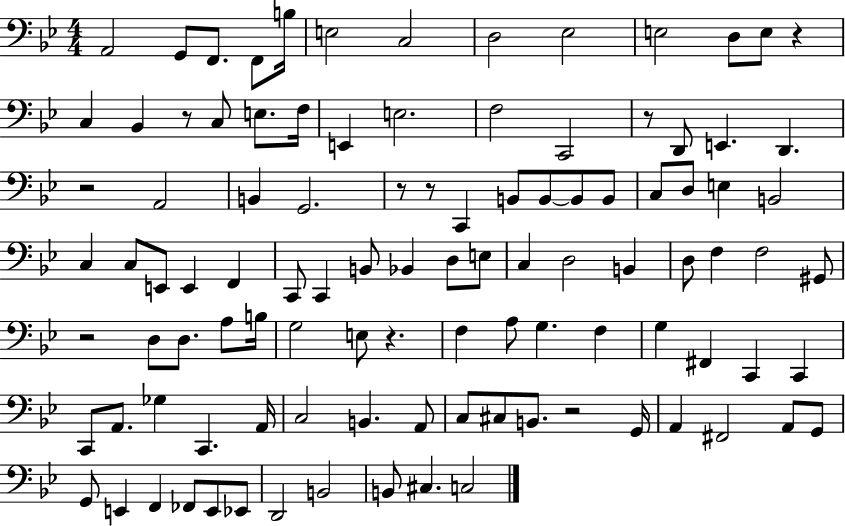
X:1
T:
M:4/4
L:1/8
K:Bb clef=bass
A,,4 G,, F,,3/2 F,, =B,/2 | =E,4 C,4 | D,4 E,4 | =E,4 D, =E, z2 |
C,2 B,,2 z C, =E,3/2 F,/2 | =E,,2 =E,6 | F,4 C,,4 | z D,, =E,,3 D,,3 |
z4 A,,4 | =B,,2 G,,6 | z z C,,2 =B,, =B,,- =B,, =B,, | C, D, =E,2 =B,,4 |
C,2 C, =E,, =E,,2 F,,2 | C,, C,,2 =B,, _B,,2 D, =E, | C,2 D,4 =B,,2 | D, F,2 F,4 ^G,, |
z4 D, D,3/2 A, =B,/2 | G,4 =E, z3 | F,2 A, G,3 F,2 | G,2 ^F,,2 C,,2 C,,2 |
C,, A,,3/2 _G,2 C,,3 A,,/2 | C,4 =B,,3 A,, | C, ^C, =B,,3/2 z4 G,,/2 | A,,2 ^F,,4 A,, G,, |
G,, =E,,2 F,,2 _F,, =E,, _E,, | D,,4 =B,,4 | =B,, ^C,3 =C,4 |]